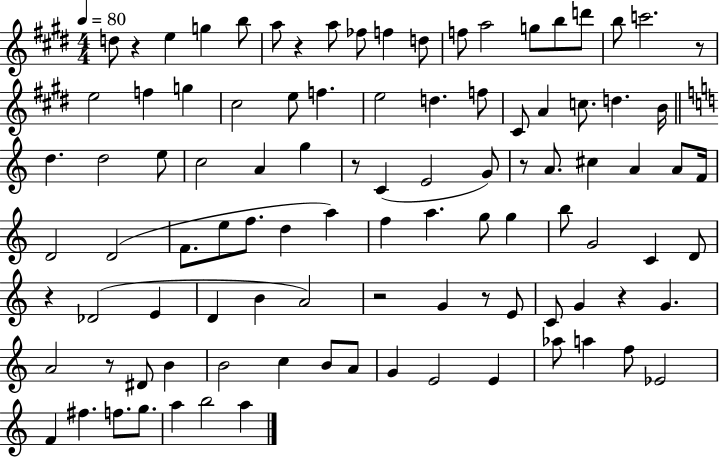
X:1
T:
M:4/4
L:1/8
Q:1/4=80
K:E
=d z2 e2 =g2 b | a z2 a _f =f2 =d | =f a4 =g b =d' | b =c'6 z |
e4 =f2 =g2 | c4 e =f3 | e4 =d3 =f | C A2 =c3/2 =d3 B/2 ||
K:C
d3 d4 e | c4 A2 g2 | z (C2 E4 G) | z A3/2 ^c2 A2 A F/2 |
D4 (D4 | F3/2 e f3/2 d2 a2) | f2 a3 g g2 | b G4 C2 D |
z2 (_D4 E2 | D2 B2 A4) | z4 G2 z E | C G2 z2 G3 |
A4 z ^D B2 | B4 c2 B A | G2 E4 E2 | _a =a2 f _E4 |
F2 ^f3 =f3/2 g3/2 | a2 b4 a2 |]